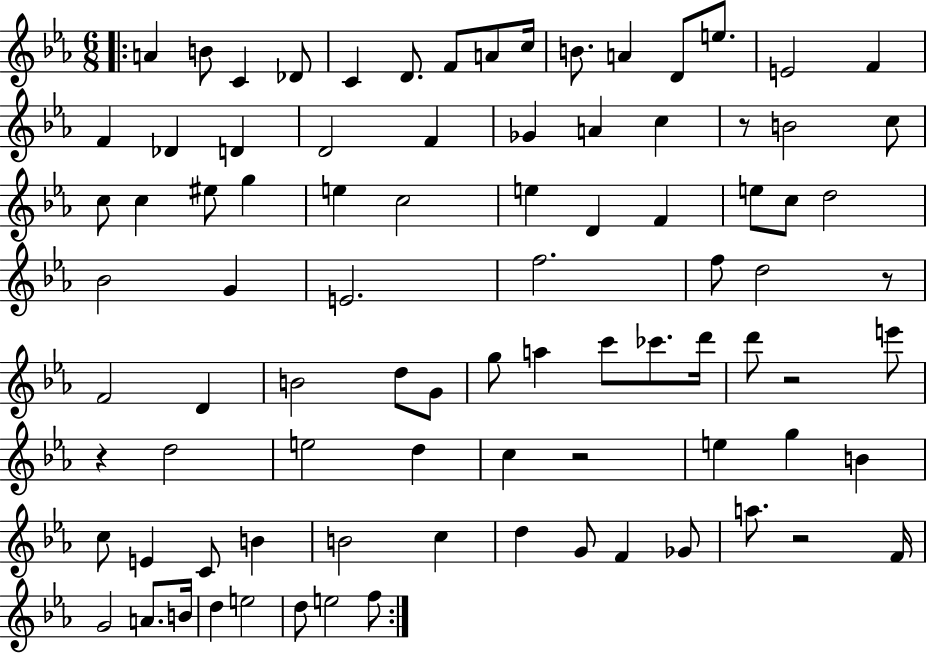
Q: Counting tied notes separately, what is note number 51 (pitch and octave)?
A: C6